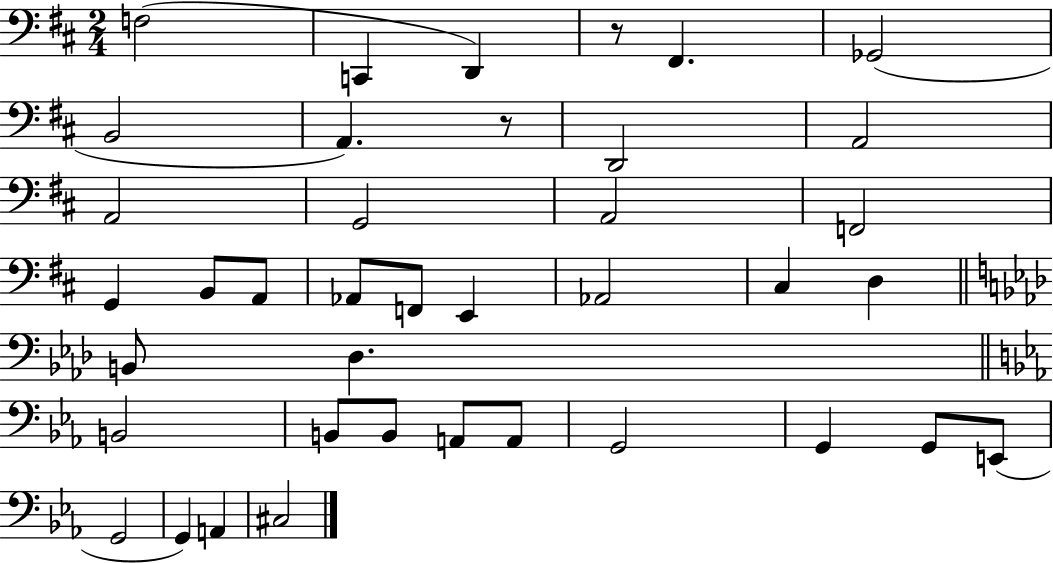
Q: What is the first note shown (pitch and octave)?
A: F3